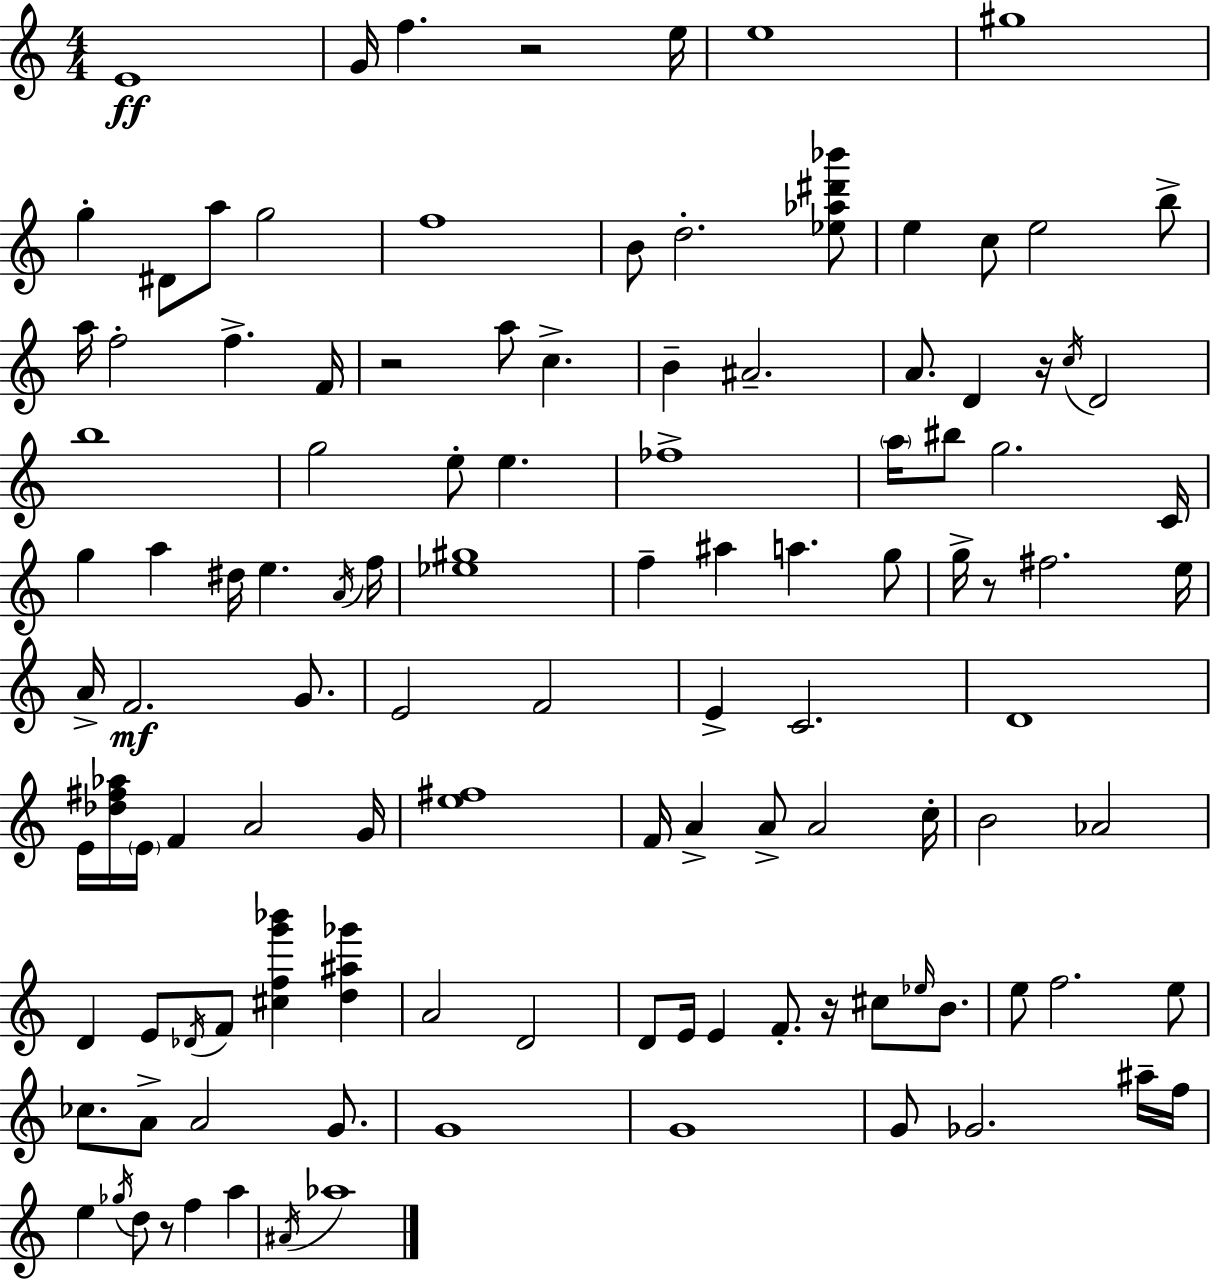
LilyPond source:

{
  \clef treble
  \numericTimeSignature
  \time 4/4
  \key a \minor
  e'1\ff | g'16 f''4. r2 e''16 | e''1 | gis''1 | \break g''4-. dis'8 a''8 g''2 | f''1 | b'8 d''2.-. <ees'' aes'' dis''' bes'''>8 | e''4 c''8 e''2 b''8-> | \break a''16 f''2-. f''4.-> f'16 | r2 a''8 c''4.-> | b'4-- ais'2.-- | a'8. d'4 r16 \acciaccatura { c''16 } d'2 | \break b''1 | g''2 e''8-. e''4. | fes''1-> | \parenthesize a''16 bis''8 g''2. c'16 | \break g''4 a''4 dis''16 e''4. \acciaccatura { a'16 } f''16 | <ees'' gis''>1 | f''4-- ais''4 a''4. g''8 | g''16-> r8 fis''2. e''16 | \break a'16-> f'2.\mf g'8. | e'2 f'2 | e'4-> c'2. | d'1 | \break e'16 <des'' fis'' aes''>16 \parenthesize e'16 f'4 a'2 g'16 | <e'' fis''>1 | f'16 a'4-> a'8-> a'2 c''16-. | b'2 aes'2 | \break d'4 e'8 \acciaccatura { des'16 } f'8 <cis'' f'' g''' bes'''>4 <d'' ais'' ges'''>4 | a'2 d'2 | d'8 e'16 e'4 f'8.-. r16 cis''8 \grace { ees''16 } b'8. | e''8 f''2. e''8 | \break ces''8. a'8-> a'2 g'8. | g'1 | g'1 | g'8 ges'2. ais''16-- f''16 | \break e''4 \acciaccatura { ges''16 } d''8 r8 f''4 a''4 | \acciaccatura { ais'16 } aes''1 | \bar "|."
}